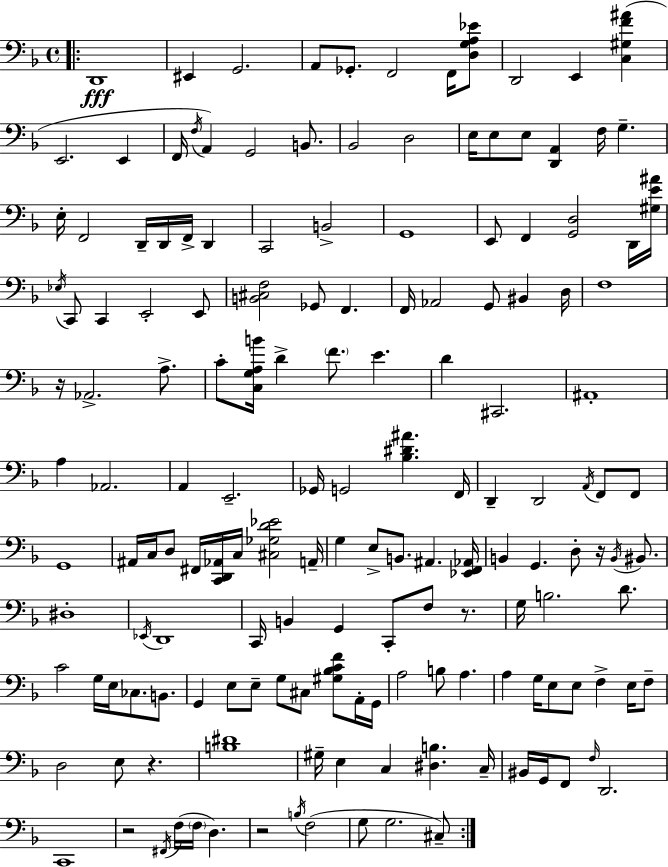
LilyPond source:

{
  \clef bass
  \time 4/4
  \defaultTimeSignature
  \key f \major
  \repeat volta 2 { \bar ".|:" d,1\fff | eis,4 g,2. | a,8 ges,8.-. f,2 f,16 <d g a ees'>8 | d,2 e,4 <c gis f' ais'>4( | \break e,2. e,4 | f,16 \acciaccatura { f16 } a,4) g,2 b,8. | bes,2 d2 | e16 e8 e8 <d, a,>4 f16 g4.-- | \break e16-. f,2 d,16-- d,16 f,16-> d,4 | c,2 b,2-> | g,1 | e,8 f,4 <g, d>2 d,16 <gis e' ais'>16 | \break \acciaccatura { ees16 } c,8 c,4 e,2-. e,8 | <b, cis f>2 ges,8 f,4. | f,16 aes,2 g,8 bis,4 d16 | f1 | \break r16 aes,2.-> a8.-> | c'8-. <c g a b'>16 d'4-> \parenthesize f'8. e'4. | d'4 cis,2. | ais,1-. | \break a4 aes,2. | a,4 e,2.-- | ges,16 g,2 <bes dis' ais'>4. f,16 | d,4-- d,2 \acciaccatura { a,16 } f,8 f,8 | \break g,1 | ais,16 c16 d8 fis,16 <c, d, aes,>16 c16 <cis ges d' ees'>2 a,16-- | g4 e8-> b,8. ais,4. <ees, f, aes,>16 | b,4 g,4. d8-. r16 \acciaccatura { b,16 } bis,8. | \break dis1-. | \acciaccatura { ees,16 } d,1 | c,16 b,4 g,4 c,8-. f8 r8. | g16 b2. d'8. | \break c'2 g16 e16 ces8. b,8. | g,4 e8 e8-- g8 cis8 <gis bes c' f'>8 a,16-. g,16 | a2 b8 a4. | a4 g16 e8 e8 f4-> e16 f8-- | \break d2 e8 r4. | <b dis'>1 | gis16-- e4 c4 <dis b>4. c16-- | bis,16 g,16 f,8 \grace { f16 } d,2. | \break c,1 | r2 \acciaccatura { fis,16 }( f16 \parenthesize f16 d4.) | r2 \acciaccatura { b16 }( f2 | g8 g2. cis8--) | \break }
}